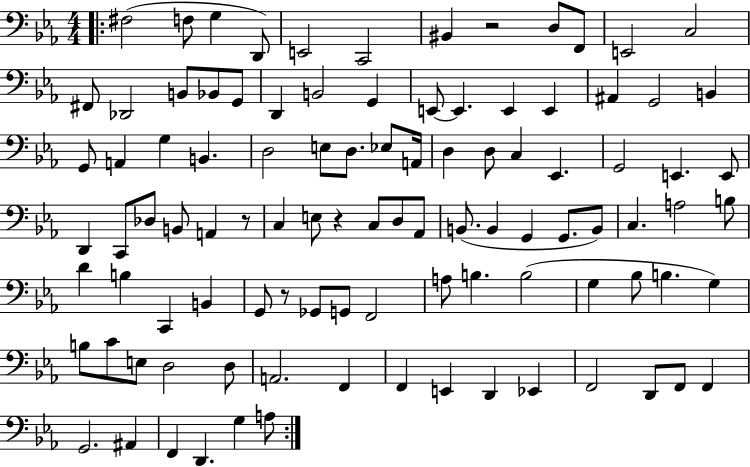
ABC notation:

X:1
T:
M:4/4
L:1/8
K:Eb clef=bass
|: (^F,4 =F, G,2 D,,) | =E,,4 C,,4 | ^B,,2 z4 D, F,, | =E,,4 C,4 |
^F,, _D,,4 =B,, _B,, G,, | D,,2 =B,,4 G,,2 | =E,,- =E,,3 =E,,2 =E,,2 | ^A,,2 G,,4 =B,,2 |
G,, =A,,2 G,2 =B,,3 | D,4 =E, D,3/2 _E, =A,,/2 | D,2 D, C,2 E,,3 | G,,4 =E,,3 =E,, |
D,,2 C,, _D, =B,, =A,,2 z | C,2 =E, z2 C, D, A,, | (=B,,3/2 =B,,2 G,,2 G,,3/2 =B,,) | C,3 =A,4 =B, |
D2 =B,2 C,,2 =B,,2 | G,, z _G,, =G,, F,,4 | =A, =B,3 (=B,4 | G,2 B, =B,3 G,2) |
=B, C =E, D,4 D, | =A,,6 F,,2 | F,,2 =E,,2 D,,2 _E,,2 | F,,4 D,, F,, F,,2 |
G,,6 ^A,,2 | F,,2 D,,3 G,2 =A, :|